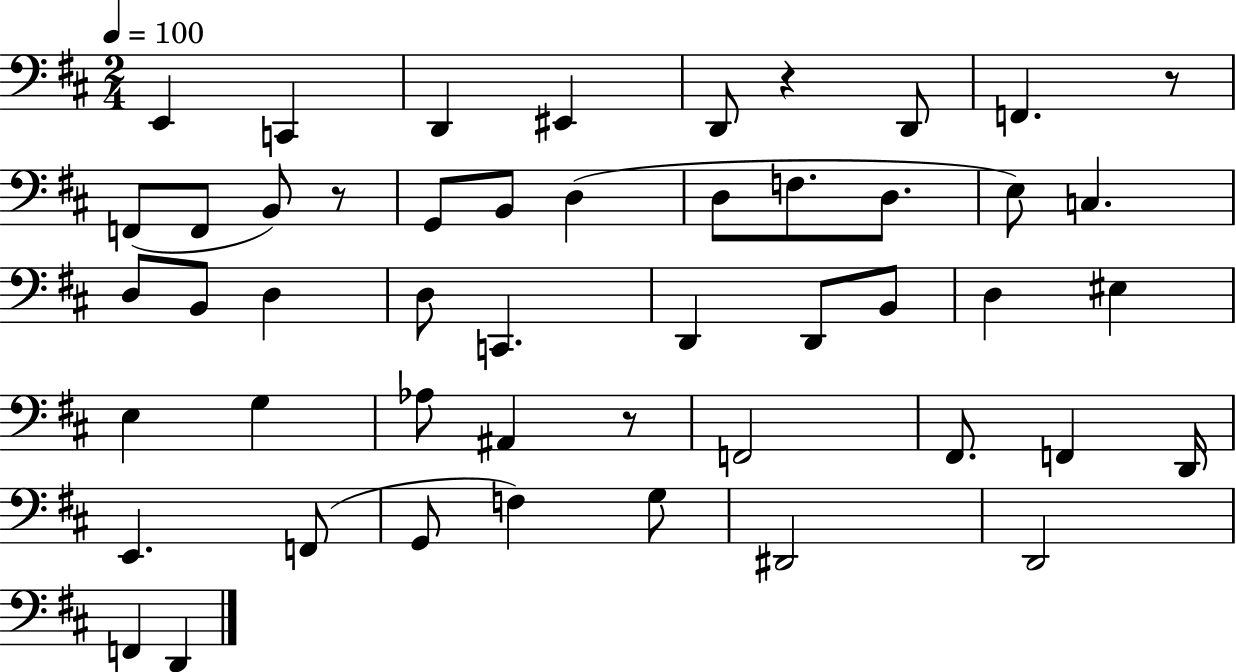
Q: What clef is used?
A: bass